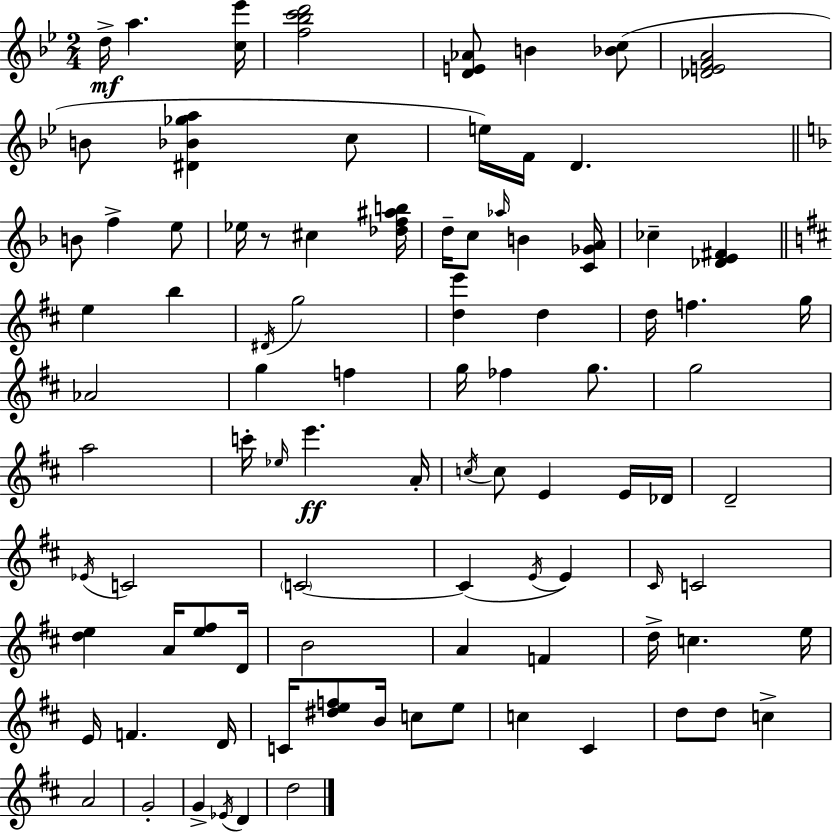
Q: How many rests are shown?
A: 1